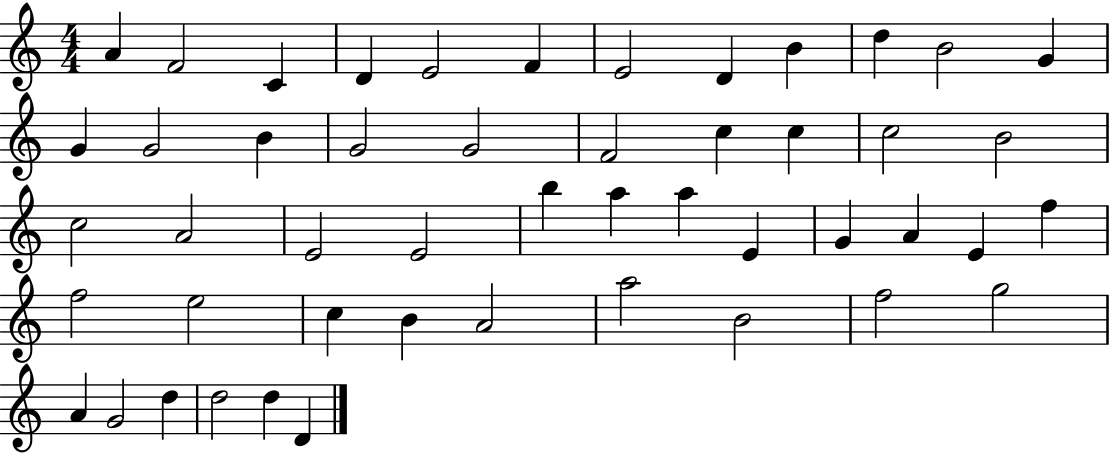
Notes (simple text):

A4/q F4/h C4/q D4/q E4/h F4/q E4/h D4/q B4/q D5/q B4/h G4/q G4/q G4/h B4/q G4/h G4/h F4/h C5/q C5/q C5/h B4/h C5/h A4/h E4/h E4/h B5/q A5/q A5/q E4/q G4/q A4/q E4/q F5/q F5/h E5/h C5/q B4/q A4/h A5/h B4/h F5/h G5/h A4/q G4/h D5/q D5/h D5/q D4/q